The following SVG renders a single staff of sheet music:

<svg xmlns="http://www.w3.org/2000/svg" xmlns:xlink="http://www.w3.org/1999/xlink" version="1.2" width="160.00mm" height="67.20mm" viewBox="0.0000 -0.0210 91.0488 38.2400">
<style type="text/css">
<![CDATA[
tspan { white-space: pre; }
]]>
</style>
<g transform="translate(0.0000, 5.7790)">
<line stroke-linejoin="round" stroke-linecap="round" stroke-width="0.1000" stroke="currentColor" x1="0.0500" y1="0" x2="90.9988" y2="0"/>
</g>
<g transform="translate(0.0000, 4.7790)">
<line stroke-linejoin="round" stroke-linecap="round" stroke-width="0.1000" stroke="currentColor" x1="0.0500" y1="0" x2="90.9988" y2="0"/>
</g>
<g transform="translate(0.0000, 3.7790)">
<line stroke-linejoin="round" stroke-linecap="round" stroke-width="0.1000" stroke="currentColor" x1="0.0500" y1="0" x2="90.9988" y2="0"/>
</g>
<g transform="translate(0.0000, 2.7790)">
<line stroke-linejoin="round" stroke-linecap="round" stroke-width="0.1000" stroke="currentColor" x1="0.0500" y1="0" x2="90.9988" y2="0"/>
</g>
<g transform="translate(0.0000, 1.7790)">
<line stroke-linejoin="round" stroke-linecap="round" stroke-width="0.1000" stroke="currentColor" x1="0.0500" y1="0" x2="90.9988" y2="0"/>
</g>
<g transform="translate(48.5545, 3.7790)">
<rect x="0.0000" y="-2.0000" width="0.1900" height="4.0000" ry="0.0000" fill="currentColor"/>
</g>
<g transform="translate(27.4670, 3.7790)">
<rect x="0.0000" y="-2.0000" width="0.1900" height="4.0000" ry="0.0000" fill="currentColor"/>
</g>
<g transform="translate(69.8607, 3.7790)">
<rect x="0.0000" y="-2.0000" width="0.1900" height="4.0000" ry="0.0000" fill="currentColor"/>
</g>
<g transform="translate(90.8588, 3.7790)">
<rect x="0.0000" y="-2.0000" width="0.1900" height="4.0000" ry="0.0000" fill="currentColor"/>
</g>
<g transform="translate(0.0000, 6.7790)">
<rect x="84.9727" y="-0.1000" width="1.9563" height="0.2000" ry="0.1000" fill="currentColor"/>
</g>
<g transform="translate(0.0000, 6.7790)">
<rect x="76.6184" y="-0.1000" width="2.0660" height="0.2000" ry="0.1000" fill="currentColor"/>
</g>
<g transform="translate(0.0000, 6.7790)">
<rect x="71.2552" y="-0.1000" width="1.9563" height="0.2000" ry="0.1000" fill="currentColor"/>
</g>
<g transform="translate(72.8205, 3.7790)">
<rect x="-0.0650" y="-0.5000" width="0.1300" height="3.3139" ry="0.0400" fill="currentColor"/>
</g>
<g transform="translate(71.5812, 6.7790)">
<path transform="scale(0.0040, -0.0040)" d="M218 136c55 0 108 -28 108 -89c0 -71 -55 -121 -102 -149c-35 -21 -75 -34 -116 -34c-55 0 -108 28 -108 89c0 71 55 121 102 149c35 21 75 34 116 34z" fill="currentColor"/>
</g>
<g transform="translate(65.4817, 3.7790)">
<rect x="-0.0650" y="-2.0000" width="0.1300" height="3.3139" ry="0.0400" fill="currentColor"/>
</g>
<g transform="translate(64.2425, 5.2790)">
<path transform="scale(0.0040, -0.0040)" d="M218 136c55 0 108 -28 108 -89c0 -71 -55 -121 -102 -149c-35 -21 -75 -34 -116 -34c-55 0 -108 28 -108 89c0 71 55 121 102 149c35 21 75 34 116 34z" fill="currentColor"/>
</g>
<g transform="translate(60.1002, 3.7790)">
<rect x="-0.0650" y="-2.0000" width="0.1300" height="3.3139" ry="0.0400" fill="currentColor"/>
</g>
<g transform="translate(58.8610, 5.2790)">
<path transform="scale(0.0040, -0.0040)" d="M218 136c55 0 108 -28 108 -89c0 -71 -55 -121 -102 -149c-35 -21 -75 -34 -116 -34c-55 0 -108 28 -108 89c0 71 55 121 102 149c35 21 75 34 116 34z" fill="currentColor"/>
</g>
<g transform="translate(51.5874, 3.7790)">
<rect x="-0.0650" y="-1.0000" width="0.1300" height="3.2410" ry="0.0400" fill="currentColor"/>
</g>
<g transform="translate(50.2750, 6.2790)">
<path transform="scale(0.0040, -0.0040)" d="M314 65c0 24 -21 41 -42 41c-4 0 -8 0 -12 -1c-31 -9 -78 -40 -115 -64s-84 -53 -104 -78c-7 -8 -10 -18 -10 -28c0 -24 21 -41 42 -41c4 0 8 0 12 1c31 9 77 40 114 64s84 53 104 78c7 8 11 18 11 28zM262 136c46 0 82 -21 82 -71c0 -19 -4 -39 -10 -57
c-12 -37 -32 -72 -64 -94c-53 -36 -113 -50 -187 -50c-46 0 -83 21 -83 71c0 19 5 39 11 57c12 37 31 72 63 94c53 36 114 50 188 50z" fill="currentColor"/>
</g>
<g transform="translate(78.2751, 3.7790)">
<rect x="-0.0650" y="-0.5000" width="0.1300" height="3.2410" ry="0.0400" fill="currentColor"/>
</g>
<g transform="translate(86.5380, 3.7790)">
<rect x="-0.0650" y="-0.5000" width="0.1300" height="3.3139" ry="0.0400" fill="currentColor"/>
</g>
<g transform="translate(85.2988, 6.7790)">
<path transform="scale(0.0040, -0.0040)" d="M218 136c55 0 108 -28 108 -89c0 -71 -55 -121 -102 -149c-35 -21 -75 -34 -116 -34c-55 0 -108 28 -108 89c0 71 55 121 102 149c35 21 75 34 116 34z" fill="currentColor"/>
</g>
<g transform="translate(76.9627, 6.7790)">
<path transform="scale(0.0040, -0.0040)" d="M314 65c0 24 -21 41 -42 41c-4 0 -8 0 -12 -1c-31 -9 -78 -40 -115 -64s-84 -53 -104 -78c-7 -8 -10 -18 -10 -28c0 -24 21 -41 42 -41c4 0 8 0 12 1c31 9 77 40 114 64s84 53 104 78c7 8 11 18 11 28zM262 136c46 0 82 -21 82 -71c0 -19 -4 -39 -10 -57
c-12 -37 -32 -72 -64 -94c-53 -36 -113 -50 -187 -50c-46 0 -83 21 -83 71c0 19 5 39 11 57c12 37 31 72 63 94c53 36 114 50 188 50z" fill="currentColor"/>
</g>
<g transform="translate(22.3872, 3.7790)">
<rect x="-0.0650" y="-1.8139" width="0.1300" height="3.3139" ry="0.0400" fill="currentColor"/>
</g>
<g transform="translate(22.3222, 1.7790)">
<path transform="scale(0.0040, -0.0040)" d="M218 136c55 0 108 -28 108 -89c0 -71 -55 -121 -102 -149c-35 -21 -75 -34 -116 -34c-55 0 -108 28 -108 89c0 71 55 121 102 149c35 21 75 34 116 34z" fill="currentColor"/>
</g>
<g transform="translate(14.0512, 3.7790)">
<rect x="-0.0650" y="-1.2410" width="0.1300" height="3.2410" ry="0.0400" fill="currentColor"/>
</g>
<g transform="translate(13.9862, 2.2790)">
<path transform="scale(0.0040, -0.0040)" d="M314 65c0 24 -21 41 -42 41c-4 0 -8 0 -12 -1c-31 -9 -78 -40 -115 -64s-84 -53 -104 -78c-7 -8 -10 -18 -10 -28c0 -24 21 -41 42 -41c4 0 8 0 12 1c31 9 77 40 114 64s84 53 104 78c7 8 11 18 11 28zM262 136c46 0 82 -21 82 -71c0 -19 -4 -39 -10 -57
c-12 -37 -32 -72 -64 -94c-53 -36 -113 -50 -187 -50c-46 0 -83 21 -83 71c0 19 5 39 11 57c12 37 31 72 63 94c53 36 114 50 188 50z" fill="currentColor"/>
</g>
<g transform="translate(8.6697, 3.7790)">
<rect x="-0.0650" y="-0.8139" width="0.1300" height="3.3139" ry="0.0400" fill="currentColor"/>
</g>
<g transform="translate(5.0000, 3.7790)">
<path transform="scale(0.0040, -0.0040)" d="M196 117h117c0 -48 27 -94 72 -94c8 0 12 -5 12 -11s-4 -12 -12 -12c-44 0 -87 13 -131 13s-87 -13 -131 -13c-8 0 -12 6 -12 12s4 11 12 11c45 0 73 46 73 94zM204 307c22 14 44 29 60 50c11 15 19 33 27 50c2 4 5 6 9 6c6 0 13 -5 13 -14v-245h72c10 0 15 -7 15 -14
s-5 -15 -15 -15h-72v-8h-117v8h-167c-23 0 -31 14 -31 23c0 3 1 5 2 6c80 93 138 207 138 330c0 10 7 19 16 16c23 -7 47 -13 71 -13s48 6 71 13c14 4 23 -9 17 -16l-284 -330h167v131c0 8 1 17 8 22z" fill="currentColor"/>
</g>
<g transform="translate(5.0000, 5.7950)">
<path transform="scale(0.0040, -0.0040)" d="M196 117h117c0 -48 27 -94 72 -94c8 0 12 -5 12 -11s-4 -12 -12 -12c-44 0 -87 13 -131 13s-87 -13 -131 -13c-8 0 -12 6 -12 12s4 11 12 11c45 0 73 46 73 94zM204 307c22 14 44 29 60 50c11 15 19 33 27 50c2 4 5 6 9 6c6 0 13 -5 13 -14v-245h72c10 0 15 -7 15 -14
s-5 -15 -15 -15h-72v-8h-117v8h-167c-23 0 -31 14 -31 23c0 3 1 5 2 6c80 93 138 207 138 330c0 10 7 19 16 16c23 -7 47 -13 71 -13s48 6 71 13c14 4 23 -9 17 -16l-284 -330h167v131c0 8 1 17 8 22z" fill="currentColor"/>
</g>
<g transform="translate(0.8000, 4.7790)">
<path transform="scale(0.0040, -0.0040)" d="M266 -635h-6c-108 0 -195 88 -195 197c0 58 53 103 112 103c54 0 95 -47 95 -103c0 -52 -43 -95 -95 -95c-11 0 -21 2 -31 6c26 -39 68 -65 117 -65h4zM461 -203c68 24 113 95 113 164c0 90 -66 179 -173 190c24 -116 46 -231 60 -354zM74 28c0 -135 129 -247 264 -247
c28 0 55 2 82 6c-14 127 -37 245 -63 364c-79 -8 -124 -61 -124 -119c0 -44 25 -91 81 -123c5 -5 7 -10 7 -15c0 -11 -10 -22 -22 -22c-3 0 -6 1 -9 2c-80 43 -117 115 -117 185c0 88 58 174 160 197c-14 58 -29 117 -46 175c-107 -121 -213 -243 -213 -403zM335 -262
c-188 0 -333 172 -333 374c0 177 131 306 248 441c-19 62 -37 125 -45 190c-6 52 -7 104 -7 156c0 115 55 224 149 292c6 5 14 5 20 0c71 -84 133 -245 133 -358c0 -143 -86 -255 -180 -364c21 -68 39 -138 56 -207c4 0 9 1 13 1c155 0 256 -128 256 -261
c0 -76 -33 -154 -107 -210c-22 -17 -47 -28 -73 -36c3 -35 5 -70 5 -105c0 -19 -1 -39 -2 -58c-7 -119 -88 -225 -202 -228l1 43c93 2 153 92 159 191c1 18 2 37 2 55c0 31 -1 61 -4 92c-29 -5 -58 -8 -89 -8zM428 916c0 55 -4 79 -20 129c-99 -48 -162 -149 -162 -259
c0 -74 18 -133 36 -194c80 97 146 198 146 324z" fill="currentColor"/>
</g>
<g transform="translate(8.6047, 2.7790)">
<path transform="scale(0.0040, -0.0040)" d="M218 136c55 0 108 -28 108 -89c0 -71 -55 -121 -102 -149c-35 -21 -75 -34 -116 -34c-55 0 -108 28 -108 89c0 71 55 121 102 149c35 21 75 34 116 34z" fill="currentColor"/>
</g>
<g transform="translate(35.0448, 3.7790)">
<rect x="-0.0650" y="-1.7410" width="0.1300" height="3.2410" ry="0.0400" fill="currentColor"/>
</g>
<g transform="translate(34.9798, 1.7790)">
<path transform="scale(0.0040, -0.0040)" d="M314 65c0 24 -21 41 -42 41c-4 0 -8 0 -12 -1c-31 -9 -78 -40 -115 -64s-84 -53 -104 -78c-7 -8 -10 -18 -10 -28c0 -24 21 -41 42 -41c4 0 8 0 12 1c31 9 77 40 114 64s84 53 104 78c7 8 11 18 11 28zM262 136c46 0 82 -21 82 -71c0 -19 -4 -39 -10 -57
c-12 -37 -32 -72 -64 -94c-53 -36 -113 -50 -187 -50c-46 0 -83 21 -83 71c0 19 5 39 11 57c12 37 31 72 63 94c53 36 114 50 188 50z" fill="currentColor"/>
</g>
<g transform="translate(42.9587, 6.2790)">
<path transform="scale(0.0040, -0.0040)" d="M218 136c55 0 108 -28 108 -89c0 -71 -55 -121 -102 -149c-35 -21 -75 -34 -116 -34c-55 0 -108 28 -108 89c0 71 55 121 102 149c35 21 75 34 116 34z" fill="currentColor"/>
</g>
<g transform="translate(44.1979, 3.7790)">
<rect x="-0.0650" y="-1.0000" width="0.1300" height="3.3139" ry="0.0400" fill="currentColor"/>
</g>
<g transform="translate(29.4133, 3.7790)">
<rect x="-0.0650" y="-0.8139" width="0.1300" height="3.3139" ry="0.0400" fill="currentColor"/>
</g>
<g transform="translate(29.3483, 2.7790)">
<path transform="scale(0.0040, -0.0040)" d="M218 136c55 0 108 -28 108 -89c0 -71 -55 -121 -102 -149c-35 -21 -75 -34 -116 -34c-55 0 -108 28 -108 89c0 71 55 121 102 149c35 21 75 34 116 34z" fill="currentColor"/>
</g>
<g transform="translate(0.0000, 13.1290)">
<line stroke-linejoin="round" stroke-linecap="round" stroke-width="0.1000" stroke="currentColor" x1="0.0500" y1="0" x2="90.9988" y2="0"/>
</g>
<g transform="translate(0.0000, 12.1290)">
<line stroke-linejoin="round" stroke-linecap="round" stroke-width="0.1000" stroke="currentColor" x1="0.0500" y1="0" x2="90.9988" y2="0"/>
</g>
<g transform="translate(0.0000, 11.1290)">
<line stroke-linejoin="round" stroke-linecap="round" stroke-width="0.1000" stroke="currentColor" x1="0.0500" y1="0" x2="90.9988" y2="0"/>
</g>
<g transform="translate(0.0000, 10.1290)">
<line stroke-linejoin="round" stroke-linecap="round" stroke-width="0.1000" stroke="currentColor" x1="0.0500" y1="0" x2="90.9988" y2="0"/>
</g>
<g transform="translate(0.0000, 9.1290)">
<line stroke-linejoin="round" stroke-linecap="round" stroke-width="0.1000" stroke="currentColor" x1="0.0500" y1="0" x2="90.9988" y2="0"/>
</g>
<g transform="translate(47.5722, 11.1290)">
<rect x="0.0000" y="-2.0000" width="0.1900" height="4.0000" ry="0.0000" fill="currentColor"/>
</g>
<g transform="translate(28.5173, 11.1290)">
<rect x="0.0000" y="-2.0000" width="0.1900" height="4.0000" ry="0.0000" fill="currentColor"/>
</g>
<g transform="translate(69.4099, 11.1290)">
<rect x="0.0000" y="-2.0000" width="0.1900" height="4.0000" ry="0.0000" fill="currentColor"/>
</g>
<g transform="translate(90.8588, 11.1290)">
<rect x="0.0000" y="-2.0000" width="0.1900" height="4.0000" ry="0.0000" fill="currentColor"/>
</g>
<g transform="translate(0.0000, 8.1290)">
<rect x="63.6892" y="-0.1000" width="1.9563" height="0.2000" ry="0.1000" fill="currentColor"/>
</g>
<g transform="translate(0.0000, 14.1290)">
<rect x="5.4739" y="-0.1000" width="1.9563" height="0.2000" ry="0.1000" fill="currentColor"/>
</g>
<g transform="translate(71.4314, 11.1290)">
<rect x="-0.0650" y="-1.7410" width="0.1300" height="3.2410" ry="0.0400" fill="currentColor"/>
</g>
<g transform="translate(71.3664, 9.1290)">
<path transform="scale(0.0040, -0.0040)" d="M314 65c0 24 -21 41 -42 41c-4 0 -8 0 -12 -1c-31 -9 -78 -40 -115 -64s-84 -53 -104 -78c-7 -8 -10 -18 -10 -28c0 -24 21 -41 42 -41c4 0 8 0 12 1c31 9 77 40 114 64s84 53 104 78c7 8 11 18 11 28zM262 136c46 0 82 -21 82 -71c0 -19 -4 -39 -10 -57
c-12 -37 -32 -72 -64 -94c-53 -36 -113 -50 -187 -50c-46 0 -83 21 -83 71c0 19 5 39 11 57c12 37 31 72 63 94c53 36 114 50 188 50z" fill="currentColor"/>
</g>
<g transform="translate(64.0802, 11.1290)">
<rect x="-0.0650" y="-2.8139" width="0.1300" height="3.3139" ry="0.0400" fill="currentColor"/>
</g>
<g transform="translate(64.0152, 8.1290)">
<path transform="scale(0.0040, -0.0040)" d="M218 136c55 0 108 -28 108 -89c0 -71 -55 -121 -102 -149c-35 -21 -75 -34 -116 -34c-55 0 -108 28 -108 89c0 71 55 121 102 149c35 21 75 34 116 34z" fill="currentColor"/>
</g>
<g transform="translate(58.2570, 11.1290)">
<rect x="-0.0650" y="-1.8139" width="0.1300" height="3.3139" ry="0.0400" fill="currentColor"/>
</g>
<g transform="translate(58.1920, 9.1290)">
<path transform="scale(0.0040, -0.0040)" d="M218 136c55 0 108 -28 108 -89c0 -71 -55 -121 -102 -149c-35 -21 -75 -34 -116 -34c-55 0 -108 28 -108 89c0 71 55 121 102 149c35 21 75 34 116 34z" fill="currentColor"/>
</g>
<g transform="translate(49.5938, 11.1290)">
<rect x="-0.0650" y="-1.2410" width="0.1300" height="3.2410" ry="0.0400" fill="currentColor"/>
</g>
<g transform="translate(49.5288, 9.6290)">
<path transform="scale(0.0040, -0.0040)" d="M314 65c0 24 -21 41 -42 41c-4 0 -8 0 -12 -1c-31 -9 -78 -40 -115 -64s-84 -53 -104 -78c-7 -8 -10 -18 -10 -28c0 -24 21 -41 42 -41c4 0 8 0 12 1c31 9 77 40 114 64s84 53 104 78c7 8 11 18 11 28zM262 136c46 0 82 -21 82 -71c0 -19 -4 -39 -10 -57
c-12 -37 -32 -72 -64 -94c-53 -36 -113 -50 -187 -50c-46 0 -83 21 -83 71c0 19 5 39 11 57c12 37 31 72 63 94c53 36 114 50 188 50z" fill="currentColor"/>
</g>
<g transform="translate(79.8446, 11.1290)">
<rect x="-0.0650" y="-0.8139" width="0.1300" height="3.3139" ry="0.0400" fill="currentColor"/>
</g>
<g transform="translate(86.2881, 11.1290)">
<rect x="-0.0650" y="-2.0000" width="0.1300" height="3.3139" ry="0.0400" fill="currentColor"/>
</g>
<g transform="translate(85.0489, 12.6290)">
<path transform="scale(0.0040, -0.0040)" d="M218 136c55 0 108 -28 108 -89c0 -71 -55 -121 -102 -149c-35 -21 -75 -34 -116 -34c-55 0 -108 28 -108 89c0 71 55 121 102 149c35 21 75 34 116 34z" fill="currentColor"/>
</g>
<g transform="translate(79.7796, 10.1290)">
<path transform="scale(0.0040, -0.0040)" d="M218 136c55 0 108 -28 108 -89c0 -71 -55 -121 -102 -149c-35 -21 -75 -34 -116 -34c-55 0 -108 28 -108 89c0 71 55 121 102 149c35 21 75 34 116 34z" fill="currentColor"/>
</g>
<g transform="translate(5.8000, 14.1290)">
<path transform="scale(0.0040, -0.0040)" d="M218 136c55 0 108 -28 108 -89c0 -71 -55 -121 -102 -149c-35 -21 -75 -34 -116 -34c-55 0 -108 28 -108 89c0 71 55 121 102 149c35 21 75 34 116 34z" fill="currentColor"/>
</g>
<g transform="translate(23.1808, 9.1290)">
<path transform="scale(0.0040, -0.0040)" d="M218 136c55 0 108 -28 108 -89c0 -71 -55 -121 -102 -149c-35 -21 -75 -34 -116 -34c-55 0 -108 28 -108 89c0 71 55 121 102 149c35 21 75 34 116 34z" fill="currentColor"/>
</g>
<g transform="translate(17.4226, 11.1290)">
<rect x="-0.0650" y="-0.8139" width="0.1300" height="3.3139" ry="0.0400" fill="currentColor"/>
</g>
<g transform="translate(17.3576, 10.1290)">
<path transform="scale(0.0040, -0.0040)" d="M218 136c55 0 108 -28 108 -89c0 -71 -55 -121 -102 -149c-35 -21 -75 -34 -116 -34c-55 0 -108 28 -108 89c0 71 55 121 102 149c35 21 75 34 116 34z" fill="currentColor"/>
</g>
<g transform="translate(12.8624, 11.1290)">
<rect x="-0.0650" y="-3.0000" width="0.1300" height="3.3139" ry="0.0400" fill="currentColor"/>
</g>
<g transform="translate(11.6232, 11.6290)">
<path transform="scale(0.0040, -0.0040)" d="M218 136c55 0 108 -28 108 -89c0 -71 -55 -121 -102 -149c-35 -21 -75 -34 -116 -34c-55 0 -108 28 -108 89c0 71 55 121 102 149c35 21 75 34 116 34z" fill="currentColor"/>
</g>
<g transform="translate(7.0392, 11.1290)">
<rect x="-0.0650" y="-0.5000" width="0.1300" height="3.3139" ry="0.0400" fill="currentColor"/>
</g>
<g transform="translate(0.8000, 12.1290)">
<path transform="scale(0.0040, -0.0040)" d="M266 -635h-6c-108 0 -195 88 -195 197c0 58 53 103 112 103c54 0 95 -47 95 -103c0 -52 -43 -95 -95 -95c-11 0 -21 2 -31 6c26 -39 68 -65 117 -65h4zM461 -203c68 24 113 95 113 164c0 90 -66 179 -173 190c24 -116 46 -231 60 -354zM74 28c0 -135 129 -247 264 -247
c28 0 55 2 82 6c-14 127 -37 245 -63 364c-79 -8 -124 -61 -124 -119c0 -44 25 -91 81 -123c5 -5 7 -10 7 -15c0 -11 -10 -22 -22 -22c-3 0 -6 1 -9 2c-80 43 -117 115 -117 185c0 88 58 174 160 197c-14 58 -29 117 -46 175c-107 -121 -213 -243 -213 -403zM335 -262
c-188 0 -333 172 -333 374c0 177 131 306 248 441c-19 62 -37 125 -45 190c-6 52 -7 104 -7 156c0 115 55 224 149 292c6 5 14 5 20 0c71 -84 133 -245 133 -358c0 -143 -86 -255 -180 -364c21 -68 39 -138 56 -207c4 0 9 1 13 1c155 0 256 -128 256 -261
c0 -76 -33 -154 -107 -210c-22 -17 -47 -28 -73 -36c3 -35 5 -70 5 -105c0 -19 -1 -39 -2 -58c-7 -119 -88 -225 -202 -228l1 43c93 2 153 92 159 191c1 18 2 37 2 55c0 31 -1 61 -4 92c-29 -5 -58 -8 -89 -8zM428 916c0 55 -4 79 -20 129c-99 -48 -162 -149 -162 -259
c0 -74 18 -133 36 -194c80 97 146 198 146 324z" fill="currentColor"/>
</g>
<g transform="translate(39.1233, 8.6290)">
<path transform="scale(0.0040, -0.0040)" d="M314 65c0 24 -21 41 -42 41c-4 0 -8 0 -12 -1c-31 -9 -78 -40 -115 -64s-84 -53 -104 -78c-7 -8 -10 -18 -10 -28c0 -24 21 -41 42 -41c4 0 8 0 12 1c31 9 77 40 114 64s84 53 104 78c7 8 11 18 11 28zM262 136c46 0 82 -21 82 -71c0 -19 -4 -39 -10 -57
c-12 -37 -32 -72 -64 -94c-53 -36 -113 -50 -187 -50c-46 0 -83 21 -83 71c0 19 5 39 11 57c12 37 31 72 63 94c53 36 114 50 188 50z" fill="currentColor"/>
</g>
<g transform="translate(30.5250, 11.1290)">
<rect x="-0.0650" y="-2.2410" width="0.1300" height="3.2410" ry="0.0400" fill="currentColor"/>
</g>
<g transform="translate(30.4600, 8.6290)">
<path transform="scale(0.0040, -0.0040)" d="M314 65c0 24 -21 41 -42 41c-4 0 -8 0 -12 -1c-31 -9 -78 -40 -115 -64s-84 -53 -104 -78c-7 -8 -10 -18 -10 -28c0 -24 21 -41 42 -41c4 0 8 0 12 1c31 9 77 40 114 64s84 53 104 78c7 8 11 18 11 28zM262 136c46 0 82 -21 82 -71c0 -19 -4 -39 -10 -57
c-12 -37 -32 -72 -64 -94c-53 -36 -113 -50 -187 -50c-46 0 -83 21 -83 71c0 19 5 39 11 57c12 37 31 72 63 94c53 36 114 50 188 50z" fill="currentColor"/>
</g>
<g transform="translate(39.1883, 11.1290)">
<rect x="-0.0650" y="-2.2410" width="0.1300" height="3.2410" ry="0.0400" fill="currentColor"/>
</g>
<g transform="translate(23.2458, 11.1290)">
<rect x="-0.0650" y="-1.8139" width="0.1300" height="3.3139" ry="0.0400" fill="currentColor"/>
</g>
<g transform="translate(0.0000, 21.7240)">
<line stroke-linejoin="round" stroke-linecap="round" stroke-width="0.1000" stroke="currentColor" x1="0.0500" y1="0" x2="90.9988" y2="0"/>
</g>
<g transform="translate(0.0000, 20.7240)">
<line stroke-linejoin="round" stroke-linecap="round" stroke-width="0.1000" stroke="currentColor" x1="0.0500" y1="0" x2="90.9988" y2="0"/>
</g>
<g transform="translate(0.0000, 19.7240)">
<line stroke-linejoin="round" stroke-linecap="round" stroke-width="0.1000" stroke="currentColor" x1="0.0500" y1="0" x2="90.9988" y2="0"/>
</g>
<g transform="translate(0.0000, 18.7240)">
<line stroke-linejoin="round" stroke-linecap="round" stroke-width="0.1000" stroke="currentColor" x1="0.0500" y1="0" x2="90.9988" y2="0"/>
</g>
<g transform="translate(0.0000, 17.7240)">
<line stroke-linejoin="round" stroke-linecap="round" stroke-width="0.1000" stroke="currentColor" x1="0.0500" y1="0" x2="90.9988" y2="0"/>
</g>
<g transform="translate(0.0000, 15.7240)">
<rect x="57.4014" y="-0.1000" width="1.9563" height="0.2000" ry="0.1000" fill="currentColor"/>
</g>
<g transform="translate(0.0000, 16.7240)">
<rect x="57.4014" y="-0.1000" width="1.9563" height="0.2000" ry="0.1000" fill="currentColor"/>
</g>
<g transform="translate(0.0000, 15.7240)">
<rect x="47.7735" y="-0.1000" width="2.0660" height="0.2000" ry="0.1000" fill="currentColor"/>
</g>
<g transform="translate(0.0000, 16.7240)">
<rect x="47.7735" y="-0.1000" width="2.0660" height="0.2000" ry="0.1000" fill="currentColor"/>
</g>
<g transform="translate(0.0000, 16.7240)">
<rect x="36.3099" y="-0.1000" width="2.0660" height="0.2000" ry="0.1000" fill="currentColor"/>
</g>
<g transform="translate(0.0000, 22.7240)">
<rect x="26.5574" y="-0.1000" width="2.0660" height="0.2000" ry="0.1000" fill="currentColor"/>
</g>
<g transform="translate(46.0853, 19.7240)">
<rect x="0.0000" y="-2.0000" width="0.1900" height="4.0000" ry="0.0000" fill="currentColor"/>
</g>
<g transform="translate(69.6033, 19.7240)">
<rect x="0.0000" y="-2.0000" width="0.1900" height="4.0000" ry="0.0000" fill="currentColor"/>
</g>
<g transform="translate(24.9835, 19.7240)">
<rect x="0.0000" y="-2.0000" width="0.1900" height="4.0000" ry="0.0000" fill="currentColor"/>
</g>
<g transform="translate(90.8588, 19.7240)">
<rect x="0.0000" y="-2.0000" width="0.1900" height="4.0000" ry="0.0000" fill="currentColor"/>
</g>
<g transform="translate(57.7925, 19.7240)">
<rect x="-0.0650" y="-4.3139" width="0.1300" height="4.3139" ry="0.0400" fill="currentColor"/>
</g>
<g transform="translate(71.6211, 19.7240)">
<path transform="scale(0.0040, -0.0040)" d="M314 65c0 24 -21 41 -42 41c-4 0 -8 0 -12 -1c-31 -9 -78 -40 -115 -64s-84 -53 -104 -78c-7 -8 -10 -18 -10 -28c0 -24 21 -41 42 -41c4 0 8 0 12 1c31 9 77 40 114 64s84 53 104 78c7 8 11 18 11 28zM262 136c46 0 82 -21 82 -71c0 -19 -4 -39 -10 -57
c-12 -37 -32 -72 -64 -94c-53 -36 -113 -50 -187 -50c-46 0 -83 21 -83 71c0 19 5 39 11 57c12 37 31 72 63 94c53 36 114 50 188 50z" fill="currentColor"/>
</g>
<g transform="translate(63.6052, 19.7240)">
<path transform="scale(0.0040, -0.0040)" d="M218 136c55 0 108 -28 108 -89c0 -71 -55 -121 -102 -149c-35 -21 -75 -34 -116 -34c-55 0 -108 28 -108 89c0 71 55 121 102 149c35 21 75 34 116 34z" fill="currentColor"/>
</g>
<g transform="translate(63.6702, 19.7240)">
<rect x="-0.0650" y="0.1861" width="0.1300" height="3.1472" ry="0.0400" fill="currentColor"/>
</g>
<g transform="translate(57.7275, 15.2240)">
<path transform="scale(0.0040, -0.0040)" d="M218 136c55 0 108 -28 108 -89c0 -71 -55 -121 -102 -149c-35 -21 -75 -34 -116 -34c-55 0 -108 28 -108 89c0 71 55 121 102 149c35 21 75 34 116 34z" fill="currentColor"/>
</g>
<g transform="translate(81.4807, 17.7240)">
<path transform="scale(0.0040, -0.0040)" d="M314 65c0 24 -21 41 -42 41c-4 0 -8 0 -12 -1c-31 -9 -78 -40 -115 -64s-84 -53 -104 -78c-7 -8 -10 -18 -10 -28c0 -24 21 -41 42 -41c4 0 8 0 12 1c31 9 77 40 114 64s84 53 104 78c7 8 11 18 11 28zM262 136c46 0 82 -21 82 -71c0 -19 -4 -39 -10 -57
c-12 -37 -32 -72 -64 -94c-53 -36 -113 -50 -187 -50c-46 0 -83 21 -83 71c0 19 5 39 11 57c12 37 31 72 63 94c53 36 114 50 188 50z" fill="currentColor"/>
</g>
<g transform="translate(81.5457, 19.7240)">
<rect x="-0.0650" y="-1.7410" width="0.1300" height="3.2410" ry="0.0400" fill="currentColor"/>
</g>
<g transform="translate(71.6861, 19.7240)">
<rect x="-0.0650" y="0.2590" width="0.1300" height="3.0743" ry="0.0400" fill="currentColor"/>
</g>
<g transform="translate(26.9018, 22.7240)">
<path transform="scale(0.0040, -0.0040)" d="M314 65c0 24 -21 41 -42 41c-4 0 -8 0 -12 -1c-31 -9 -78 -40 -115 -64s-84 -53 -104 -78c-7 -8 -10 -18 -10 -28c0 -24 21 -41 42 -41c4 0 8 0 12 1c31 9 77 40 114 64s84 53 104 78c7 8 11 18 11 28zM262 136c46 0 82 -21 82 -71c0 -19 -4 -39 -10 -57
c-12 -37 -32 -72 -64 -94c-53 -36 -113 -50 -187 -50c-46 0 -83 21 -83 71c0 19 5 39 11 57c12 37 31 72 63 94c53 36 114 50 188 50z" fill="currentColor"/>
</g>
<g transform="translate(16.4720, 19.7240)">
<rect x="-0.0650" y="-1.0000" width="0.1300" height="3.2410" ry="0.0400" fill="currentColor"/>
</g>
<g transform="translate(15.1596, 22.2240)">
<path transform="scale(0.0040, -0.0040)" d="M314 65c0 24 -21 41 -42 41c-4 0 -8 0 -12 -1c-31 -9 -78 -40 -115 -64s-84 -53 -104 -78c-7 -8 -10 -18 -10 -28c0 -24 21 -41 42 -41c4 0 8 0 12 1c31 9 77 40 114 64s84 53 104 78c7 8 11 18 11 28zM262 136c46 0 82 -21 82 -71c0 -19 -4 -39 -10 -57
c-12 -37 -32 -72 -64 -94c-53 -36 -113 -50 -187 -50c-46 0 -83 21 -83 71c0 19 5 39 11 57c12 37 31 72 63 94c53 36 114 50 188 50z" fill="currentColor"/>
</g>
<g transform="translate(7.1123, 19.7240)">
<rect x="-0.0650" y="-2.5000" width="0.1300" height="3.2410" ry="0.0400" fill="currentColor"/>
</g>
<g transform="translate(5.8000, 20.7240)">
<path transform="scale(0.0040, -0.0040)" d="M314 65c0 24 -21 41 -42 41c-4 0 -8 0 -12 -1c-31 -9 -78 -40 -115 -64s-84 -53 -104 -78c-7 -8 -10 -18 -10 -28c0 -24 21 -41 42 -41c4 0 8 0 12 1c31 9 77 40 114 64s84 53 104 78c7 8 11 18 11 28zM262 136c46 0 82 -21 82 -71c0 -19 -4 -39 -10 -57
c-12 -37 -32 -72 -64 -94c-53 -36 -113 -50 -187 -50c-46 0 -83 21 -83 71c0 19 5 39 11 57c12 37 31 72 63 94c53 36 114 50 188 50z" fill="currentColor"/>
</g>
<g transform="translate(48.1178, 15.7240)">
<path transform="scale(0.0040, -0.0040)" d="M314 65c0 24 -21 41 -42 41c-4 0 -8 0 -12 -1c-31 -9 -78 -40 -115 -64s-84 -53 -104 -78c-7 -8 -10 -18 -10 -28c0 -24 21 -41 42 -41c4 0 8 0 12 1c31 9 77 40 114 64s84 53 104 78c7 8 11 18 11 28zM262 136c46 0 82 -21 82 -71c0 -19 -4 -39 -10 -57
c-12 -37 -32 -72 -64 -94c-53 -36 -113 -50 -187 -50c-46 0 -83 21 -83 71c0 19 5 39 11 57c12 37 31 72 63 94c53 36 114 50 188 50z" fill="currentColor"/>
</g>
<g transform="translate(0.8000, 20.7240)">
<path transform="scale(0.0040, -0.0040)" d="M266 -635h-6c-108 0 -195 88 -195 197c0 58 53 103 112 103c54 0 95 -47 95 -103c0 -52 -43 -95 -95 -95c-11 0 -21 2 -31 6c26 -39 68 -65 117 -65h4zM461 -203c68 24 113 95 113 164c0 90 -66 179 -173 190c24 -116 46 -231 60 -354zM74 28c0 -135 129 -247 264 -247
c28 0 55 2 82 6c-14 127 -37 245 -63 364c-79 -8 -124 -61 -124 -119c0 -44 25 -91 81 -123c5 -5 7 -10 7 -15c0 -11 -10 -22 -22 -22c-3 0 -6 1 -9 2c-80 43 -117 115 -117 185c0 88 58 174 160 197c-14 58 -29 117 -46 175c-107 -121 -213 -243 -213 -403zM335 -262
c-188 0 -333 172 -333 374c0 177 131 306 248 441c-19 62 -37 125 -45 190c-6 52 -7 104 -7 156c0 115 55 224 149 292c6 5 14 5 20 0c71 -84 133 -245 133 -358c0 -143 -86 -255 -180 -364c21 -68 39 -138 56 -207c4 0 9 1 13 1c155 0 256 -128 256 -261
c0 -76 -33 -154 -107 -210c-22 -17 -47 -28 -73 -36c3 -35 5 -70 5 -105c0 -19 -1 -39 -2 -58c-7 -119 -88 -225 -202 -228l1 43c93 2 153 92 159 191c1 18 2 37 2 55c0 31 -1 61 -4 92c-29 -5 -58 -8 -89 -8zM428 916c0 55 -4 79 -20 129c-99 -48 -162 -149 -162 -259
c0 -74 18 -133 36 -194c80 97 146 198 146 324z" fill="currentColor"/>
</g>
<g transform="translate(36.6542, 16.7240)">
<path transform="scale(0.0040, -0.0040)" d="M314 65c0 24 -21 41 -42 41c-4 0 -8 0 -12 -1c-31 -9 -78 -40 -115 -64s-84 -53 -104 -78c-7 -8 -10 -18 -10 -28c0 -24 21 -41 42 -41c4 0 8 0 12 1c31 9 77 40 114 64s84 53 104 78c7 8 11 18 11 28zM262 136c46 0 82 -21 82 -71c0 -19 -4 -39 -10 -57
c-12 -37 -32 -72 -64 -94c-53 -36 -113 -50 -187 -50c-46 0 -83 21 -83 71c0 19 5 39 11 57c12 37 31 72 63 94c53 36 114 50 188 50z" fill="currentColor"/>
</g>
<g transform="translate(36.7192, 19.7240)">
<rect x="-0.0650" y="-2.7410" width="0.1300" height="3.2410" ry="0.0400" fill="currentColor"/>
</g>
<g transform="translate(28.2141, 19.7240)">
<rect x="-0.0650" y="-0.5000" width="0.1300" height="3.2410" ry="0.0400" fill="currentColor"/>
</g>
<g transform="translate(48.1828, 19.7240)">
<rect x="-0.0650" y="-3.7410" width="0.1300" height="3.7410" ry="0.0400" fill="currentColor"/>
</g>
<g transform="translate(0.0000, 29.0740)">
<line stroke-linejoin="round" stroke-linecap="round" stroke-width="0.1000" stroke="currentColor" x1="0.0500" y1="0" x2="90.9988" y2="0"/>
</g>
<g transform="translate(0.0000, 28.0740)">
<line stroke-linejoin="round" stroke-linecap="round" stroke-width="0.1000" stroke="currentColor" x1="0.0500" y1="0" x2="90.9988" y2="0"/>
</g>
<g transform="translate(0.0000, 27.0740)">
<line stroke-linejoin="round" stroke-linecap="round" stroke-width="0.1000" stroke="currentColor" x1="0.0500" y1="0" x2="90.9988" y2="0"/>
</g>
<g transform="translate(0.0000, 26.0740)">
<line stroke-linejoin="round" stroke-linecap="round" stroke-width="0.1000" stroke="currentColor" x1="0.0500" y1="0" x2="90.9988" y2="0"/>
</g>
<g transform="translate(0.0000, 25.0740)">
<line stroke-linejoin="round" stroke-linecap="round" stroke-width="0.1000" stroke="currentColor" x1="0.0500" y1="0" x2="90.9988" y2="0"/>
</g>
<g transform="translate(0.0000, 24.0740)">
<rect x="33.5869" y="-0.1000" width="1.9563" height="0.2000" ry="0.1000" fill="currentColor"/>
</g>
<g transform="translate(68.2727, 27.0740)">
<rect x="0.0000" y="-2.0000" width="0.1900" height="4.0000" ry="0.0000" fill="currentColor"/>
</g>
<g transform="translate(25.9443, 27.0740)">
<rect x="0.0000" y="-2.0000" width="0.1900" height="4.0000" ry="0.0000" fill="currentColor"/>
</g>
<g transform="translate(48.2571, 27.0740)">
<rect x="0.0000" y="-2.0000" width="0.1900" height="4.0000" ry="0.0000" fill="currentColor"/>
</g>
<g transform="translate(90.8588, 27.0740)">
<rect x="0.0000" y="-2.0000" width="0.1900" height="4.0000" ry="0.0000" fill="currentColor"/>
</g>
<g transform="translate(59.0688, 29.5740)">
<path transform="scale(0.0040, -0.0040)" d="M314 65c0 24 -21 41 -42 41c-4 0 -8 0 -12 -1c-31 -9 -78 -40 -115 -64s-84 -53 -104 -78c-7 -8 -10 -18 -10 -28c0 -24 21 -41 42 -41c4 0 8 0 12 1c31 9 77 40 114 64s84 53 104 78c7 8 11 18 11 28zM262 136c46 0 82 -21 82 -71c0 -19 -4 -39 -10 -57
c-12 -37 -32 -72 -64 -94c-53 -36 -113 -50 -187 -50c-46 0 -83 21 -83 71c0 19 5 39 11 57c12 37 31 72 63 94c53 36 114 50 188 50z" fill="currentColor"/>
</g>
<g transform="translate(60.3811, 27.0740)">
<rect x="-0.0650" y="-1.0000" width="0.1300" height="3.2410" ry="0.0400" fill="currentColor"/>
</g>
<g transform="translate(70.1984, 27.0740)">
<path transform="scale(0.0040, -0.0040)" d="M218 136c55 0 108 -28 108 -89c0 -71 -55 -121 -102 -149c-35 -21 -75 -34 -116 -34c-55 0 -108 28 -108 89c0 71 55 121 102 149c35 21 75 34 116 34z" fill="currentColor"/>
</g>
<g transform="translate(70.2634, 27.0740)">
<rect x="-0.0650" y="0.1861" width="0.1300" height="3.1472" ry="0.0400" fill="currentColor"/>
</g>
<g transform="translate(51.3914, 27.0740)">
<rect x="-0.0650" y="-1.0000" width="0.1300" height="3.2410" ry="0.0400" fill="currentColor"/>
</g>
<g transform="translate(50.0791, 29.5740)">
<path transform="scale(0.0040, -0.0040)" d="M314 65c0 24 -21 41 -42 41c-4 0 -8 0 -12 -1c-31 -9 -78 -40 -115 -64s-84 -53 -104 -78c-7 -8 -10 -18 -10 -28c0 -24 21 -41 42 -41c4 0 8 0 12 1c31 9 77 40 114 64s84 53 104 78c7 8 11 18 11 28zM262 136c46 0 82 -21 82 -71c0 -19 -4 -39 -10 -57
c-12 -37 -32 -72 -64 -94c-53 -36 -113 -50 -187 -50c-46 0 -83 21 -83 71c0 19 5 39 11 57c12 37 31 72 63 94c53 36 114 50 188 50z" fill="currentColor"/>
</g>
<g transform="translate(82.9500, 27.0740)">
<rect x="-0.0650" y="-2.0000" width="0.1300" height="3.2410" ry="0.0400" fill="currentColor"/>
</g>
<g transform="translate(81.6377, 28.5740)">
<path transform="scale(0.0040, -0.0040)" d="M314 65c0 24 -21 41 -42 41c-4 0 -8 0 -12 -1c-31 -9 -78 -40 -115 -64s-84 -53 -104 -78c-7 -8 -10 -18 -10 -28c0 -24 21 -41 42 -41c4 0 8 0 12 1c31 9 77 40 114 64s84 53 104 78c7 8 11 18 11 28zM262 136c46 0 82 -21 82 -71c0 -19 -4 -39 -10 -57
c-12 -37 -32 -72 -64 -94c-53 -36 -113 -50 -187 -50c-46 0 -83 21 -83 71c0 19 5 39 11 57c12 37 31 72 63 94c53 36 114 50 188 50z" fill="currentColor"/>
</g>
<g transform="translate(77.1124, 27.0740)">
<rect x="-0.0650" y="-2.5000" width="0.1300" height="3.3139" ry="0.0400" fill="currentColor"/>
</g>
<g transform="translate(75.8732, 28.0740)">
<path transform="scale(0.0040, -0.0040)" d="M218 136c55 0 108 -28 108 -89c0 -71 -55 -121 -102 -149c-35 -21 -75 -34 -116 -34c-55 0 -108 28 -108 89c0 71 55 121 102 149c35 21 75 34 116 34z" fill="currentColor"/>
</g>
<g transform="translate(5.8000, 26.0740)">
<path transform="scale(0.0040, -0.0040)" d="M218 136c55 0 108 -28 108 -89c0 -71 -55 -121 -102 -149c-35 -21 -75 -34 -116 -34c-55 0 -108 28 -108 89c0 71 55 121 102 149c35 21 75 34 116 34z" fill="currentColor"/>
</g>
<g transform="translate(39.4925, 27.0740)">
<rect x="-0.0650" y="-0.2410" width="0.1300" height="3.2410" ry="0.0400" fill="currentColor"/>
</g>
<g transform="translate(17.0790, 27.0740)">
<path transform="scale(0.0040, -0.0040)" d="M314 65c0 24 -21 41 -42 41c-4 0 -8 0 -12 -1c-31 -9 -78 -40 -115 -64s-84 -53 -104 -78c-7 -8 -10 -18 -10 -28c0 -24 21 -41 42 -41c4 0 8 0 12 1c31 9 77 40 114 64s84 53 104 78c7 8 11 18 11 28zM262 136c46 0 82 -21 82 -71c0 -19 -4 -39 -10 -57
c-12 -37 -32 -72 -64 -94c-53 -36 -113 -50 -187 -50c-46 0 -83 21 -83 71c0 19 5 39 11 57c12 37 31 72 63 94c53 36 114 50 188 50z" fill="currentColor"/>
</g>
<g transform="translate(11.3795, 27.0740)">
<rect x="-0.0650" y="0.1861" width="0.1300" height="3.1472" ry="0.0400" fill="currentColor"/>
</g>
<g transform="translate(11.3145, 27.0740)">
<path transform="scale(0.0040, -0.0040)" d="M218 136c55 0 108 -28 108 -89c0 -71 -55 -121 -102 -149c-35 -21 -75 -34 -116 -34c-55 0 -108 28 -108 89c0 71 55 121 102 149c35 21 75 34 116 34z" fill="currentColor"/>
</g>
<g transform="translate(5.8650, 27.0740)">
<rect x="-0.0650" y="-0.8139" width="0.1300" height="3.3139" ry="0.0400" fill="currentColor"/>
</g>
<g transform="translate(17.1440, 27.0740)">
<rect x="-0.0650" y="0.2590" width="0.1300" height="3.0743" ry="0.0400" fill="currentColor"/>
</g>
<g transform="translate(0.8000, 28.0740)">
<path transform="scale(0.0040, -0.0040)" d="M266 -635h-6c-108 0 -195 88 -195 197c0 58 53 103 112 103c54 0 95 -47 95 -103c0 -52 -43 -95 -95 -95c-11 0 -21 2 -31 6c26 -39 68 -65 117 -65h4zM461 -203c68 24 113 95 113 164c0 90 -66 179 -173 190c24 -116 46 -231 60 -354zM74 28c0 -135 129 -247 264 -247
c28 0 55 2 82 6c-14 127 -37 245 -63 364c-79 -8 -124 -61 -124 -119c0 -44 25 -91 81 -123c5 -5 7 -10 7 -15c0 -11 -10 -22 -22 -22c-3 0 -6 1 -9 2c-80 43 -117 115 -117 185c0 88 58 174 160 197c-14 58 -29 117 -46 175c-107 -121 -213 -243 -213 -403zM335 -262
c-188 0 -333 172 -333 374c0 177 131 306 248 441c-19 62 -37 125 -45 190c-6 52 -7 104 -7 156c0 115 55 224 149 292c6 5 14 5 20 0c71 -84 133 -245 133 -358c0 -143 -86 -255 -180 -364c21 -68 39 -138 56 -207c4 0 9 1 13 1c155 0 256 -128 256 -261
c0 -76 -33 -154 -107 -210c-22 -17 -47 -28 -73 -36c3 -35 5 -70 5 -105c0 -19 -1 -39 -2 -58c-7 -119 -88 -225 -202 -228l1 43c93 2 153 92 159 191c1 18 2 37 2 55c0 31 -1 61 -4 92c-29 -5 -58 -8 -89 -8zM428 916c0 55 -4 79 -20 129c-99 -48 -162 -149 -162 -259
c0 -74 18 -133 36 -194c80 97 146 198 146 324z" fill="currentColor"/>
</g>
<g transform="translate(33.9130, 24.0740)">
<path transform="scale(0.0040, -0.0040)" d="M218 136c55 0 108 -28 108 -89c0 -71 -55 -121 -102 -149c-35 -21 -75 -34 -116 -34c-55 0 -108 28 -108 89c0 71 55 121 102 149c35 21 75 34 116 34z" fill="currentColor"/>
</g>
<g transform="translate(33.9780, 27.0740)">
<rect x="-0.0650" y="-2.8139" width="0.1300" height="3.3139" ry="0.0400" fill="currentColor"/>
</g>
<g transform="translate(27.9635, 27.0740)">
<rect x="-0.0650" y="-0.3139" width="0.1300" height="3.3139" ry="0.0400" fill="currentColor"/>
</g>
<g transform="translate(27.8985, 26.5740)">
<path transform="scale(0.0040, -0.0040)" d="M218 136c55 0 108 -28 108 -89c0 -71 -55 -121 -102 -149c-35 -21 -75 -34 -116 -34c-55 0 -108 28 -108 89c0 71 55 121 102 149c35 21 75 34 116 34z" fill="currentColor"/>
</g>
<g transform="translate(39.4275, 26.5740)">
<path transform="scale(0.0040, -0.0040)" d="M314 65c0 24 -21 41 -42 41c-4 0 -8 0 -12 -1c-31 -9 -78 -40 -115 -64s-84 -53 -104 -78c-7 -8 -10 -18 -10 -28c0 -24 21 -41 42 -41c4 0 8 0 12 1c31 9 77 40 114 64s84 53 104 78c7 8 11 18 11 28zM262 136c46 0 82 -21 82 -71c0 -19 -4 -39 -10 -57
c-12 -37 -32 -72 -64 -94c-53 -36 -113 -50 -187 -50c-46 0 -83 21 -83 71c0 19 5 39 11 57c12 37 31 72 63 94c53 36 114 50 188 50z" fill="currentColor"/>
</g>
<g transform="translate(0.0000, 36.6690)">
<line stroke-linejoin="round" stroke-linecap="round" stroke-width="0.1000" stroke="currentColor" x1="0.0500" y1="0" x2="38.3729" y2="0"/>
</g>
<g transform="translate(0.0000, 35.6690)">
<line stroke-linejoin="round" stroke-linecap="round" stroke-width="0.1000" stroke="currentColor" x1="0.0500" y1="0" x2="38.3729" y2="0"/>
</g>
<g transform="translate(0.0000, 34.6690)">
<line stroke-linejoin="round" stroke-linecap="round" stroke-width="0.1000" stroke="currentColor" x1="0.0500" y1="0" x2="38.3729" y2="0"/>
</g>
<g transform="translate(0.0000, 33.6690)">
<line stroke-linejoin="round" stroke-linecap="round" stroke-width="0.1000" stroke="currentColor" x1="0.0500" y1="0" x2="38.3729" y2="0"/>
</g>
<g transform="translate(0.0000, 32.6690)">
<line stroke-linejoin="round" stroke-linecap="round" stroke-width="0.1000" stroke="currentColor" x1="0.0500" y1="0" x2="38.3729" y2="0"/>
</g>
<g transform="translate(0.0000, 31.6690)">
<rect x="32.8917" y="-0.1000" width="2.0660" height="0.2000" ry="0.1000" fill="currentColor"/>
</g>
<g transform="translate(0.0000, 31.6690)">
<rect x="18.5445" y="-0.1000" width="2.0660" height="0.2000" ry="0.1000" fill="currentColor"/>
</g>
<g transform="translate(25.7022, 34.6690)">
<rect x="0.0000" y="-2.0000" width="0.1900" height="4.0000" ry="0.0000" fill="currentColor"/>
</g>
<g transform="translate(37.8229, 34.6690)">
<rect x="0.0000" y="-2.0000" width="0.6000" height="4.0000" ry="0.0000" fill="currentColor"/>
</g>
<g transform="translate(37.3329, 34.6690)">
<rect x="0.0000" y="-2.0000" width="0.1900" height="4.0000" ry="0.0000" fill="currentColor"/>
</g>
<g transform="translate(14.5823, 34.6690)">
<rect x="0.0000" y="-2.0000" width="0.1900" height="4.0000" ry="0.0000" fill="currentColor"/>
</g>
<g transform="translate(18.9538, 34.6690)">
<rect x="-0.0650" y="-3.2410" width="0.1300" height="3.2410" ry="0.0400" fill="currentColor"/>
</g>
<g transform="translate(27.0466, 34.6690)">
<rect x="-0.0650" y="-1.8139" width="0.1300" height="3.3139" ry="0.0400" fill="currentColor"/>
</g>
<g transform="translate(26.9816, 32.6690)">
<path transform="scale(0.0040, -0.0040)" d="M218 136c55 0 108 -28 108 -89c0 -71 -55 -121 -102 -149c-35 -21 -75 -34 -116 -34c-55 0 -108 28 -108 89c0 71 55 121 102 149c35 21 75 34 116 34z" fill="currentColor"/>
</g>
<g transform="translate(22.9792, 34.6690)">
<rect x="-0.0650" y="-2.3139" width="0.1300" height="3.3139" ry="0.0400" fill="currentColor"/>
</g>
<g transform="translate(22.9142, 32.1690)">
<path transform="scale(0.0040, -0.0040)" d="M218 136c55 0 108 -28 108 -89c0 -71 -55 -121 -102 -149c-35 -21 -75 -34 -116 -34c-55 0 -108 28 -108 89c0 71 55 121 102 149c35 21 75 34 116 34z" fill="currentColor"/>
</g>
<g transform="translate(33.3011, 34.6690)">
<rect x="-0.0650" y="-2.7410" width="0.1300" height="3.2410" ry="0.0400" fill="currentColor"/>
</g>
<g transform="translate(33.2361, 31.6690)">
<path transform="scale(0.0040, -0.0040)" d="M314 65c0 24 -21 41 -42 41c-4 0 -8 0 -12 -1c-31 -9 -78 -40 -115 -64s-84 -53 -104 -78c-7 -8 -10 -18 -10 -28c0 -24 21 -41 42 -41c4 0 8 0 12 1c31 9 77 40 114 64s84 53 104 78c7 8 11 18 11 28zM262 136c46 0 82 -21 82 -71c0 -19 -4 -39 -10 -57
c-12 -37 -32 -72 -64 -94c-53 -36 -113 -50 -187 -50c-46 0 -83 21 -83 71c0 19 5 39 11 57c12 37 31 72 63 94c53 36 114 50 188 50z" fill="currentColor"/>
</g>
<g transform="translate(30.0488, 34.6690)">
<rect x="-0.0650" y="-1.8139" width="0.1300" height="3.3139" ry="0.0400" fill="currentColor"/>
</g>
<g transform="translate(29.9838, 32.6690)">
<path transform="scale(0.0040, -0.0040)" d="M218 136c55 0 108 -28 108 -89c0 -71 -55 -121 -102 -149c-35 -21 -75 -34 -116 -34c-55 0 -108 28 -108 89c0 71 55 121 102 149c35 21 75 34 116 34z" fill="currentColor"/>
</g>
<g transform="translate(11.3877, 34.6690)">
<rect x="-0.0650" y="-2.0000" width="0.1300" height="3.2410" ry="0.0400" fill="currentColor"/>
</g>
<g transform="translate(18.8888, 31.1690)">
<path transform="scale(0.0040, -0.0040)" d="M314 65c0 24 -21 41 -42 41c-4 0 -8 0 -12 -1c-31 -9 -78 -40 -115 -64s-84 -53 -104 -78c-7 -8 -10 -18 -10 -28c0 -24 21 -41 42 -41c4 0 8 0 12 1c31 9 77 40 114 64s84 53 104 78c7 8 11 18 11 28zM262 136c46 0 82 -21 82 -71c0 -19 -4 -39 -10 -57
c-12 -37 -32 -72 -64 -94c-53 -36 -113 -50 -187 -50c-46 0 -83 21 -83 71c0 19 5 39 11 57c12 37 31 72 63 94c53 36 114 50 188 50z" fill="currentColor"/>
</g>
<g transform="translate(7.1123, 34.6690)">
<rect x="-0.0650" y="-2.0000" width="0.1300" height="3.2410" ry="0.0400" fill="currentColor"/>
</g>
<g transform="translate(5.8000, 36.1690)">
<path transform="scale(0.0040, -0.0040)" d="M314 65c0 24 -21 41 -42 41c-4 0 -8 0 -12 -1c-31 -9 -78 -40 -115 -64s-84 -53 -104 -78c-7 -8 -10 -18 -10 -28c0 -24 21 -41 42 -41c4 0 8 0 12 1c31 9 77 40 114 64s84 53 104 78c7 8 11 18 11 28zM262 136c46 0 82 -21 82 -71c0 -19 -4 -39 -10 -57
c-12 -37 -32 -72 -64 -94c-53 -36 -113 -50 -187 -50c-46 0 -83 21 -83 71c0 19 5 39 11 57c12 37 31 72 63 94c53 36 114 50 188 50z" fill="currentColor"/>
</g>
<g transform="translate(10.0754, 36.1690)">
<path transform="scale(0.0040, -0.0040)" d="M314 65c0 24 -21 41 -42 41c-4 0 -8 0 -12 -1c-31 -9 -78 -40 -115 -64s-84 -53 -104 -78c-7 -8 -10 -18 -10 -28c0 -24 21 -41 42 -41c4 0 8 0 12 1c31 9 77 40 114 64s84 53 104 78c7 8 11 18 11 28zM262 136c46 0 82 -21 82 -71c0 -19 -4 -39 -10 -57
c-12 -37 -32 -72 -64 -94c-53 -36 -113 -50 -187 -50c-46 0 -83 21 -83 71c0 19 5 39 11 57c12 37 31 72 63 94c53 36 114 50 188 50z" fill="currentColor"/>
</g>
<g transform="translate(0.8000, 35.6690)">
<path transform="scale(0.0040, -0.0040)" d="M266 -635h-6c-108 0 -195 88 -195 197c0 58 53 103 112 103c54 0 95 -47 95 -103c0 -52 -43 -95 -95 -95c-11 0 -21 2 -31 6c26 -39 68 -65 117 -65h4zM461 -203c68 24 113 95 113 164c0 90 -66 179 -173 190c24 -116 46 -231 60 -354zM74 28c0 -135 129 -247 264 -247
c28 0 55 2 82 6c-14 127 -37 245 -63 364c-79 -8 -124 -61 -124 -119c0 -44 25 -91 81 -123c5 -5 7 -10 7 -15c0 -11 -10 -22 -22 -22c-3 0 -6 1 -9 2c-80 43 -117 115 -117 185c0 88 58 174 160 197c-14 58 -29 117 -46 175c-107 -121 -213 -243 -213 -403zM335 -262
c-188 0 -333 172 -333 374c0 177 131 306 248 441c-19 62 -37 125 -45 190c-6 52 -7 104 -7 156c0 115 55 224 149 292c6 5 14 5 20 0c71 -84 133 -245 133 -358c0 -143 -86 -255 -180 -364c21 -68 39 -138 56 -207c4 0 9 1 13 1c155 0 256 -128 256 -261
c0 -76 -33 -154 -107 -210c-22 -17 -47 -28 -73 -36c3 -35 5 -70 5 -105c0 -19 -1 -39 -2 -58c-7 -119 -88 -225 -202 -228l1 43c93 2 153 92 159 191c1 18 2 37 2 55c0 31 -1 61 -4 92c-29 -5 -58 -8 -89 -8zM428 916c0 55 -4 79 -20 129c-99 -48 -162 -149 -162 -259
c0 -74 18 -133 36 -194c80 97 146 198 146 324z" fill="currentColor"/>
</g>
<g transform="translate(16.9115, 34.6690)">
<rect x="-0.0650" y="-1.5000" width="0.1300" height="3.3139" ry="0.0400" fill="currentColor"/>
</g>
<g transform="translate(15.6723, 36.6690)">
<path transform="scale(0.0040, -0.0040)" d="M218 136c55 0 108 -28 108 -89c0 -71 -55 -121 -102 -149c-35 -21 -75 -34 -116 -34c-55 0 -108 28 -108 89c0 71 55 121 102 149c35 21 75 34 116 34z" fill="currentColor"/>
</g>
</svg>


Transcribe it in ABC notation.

X:1
T:
M:4/4
L:1/8
K:C
d2 e4 f2 | d2 f4 D2 | D4 F2 F2 | C2 C4 C2 |
C2 A2 d2 f2 | g4 g4 | e4 f2 a2 | f4 d2 F2 |
G4 D4 | C4 a4 | c'4 d'2 B2 | B4 f4 |
d2 B2 B4 | c2 a2 c4 | D4 D4 | B2 G2 F4 |
F4 F4 | E2 b4 g2 | f2 f2 a4 |]